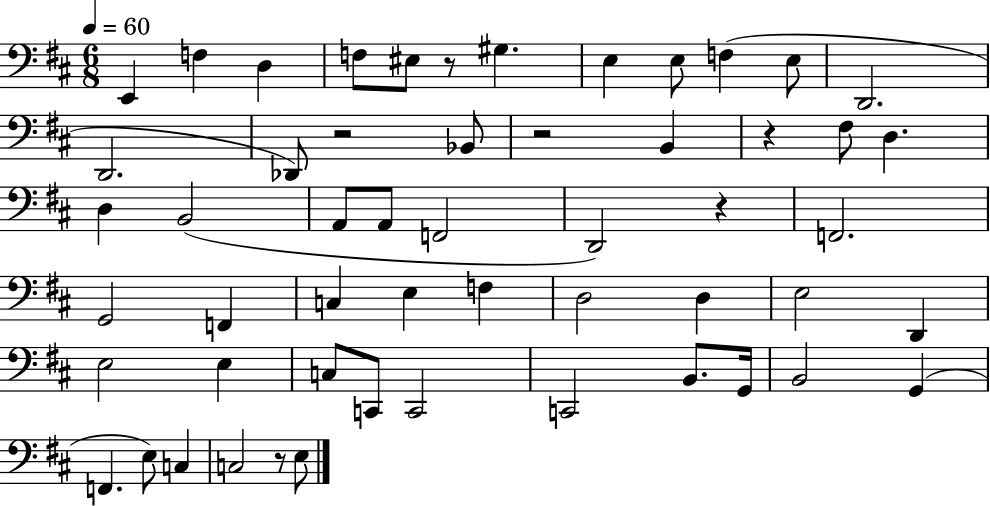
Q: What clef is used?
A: bass